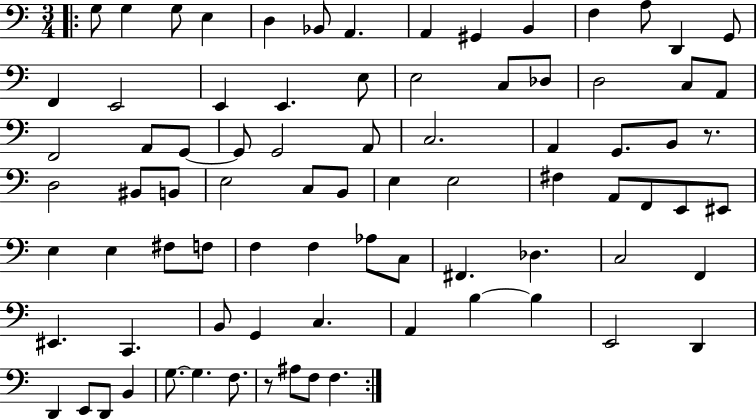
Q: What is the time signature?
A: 3/4